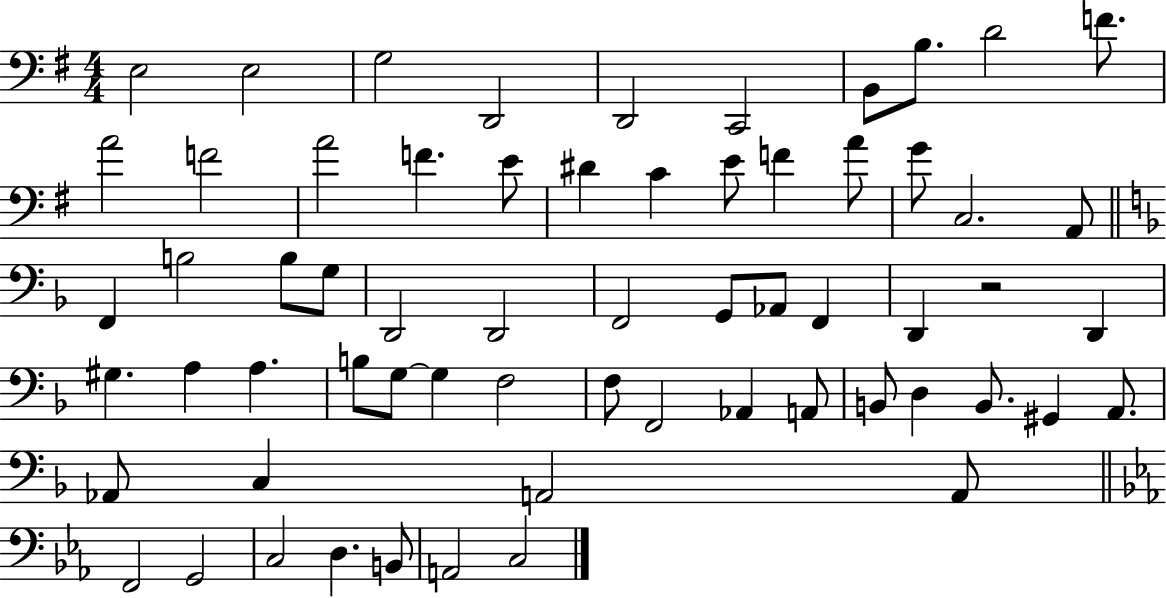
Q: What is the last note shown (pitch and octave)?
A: C3